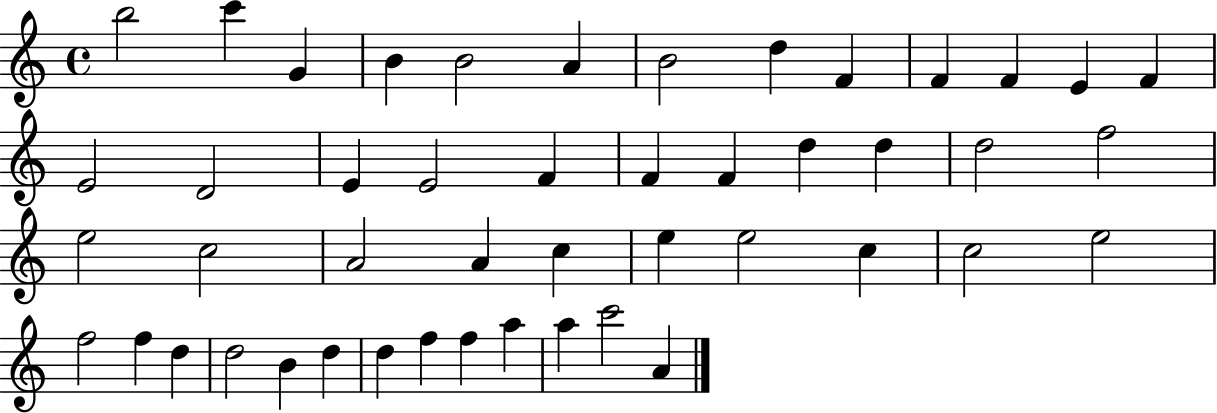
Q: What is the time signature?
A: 4/4